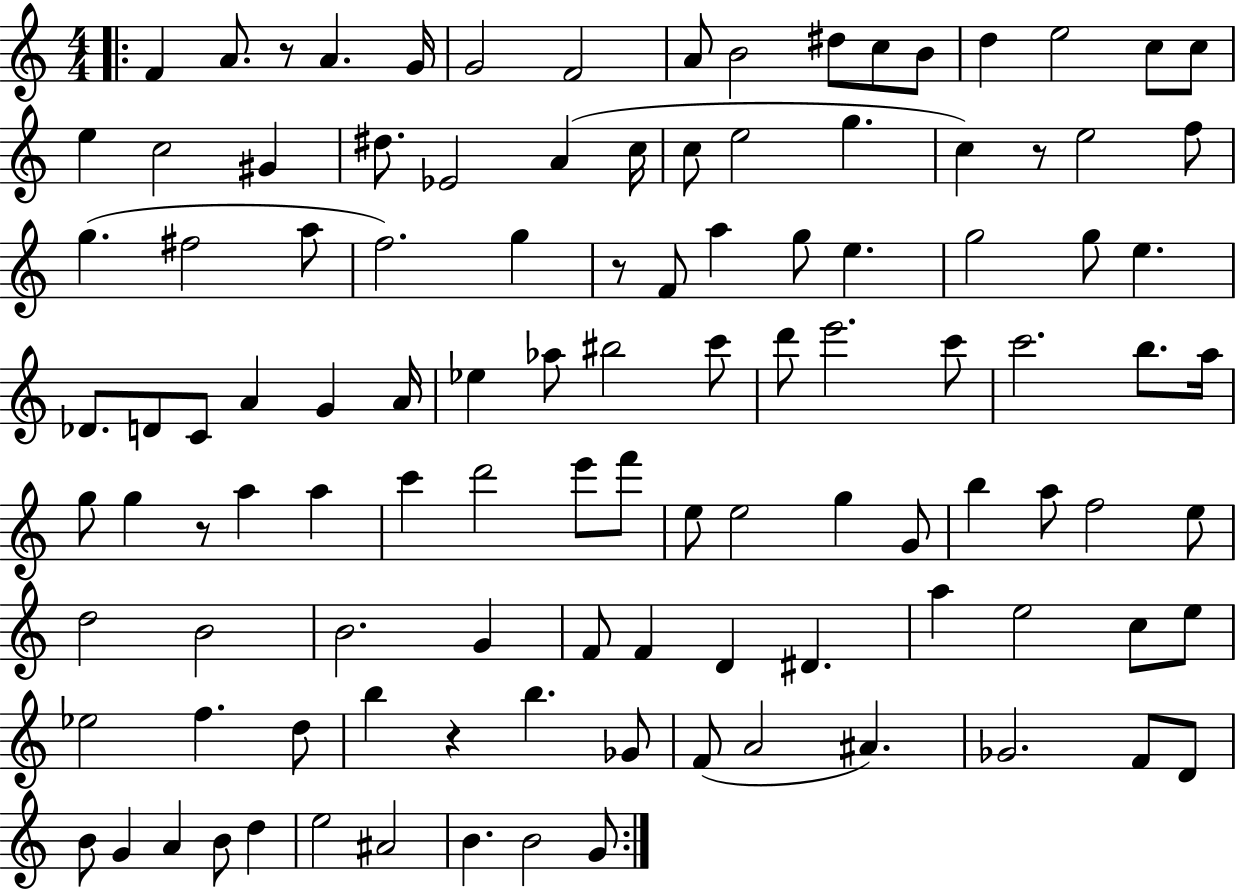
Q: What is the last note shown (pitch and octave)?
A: G4